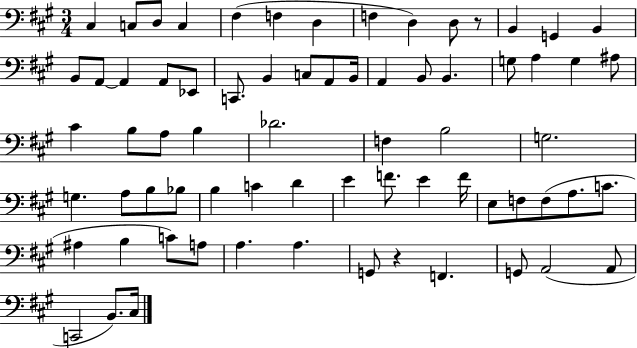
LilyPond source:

{
  \clef bass
  \numericTimeSignature
  \time 3/4
  \key a \major
  cis4 c8 d8 c4 | fis4( f4 d4 | f4 d4) d8 r8 | b,4 g,4 b,4 | \break b,8 a,8~ a,4 a,8 ees,8 | c,8. b,4 c8 a,8 b,16 | a,4 b,8 b,4. | g8 a4 g4 ais8 | \break cis'4 b8 a8 b4 | des'2. | f4 b2 | g2. | \break g4. a8 b8 bes8 | b4 c'4 d'4 | e'4 f'8. e'4 f'16 | e8 f8 f8( a8. c'8. | \break ais4 b4 c'8) a8 | a4. a4. | g,8 r4 f,4. | g,8 a,2( a,8 | \break c,2 b,8.) cis16 | \bar "|."
}